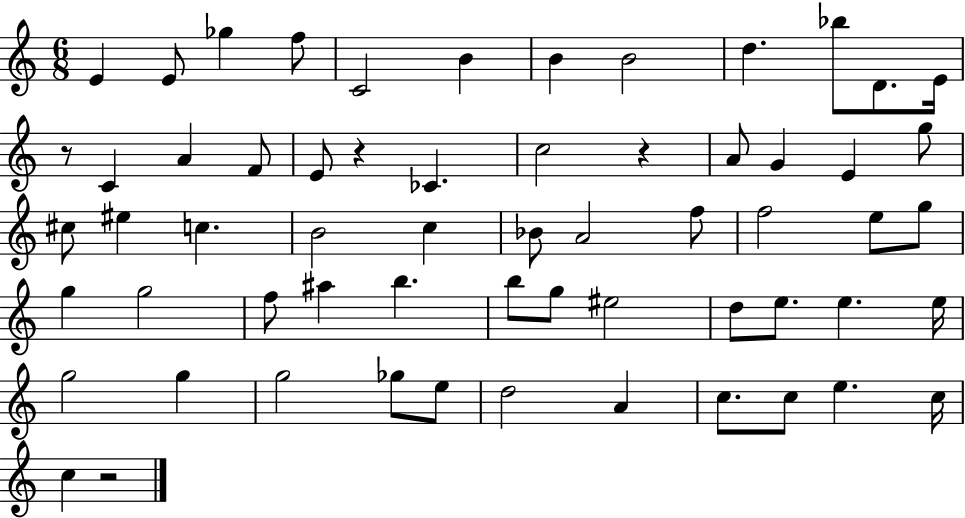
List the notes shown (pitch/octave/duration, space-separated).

E4/q E4/e Gb5/q F5/e C4/h B4/q B4/q B4/h D5/q. Bb5/e D4/e. E4/s R/e C4/q A4/q F4/e E4/e R/q Cb4/q. C5/h R/q A4/e G4/q E4/q G5/e C#5/e E#5/q C5/q. B4/h C5/q Bb4/e A4/h F5/e F5/h E5/e G5/e G5/q G5/h F5/e A#5/q B5/q. B5/e G5/e E#5/h D5/e E5/e. E5/q. E5/s G5/h G5/q G5/h Gb5/e E5/e D5/h A4/q C5/e. C5/e E5/q. C5/s C5/q R/h